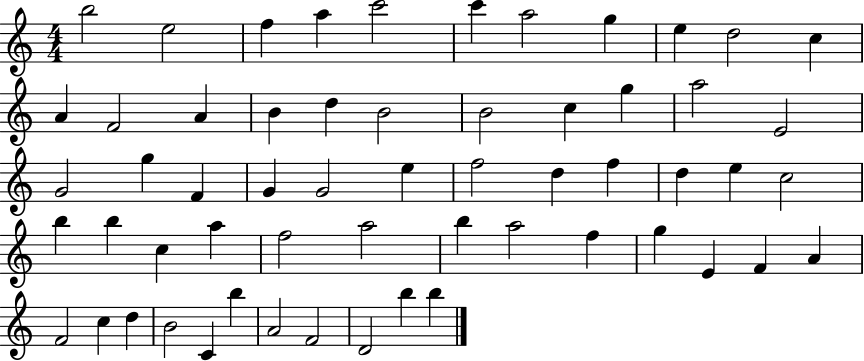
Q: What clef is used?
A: treble